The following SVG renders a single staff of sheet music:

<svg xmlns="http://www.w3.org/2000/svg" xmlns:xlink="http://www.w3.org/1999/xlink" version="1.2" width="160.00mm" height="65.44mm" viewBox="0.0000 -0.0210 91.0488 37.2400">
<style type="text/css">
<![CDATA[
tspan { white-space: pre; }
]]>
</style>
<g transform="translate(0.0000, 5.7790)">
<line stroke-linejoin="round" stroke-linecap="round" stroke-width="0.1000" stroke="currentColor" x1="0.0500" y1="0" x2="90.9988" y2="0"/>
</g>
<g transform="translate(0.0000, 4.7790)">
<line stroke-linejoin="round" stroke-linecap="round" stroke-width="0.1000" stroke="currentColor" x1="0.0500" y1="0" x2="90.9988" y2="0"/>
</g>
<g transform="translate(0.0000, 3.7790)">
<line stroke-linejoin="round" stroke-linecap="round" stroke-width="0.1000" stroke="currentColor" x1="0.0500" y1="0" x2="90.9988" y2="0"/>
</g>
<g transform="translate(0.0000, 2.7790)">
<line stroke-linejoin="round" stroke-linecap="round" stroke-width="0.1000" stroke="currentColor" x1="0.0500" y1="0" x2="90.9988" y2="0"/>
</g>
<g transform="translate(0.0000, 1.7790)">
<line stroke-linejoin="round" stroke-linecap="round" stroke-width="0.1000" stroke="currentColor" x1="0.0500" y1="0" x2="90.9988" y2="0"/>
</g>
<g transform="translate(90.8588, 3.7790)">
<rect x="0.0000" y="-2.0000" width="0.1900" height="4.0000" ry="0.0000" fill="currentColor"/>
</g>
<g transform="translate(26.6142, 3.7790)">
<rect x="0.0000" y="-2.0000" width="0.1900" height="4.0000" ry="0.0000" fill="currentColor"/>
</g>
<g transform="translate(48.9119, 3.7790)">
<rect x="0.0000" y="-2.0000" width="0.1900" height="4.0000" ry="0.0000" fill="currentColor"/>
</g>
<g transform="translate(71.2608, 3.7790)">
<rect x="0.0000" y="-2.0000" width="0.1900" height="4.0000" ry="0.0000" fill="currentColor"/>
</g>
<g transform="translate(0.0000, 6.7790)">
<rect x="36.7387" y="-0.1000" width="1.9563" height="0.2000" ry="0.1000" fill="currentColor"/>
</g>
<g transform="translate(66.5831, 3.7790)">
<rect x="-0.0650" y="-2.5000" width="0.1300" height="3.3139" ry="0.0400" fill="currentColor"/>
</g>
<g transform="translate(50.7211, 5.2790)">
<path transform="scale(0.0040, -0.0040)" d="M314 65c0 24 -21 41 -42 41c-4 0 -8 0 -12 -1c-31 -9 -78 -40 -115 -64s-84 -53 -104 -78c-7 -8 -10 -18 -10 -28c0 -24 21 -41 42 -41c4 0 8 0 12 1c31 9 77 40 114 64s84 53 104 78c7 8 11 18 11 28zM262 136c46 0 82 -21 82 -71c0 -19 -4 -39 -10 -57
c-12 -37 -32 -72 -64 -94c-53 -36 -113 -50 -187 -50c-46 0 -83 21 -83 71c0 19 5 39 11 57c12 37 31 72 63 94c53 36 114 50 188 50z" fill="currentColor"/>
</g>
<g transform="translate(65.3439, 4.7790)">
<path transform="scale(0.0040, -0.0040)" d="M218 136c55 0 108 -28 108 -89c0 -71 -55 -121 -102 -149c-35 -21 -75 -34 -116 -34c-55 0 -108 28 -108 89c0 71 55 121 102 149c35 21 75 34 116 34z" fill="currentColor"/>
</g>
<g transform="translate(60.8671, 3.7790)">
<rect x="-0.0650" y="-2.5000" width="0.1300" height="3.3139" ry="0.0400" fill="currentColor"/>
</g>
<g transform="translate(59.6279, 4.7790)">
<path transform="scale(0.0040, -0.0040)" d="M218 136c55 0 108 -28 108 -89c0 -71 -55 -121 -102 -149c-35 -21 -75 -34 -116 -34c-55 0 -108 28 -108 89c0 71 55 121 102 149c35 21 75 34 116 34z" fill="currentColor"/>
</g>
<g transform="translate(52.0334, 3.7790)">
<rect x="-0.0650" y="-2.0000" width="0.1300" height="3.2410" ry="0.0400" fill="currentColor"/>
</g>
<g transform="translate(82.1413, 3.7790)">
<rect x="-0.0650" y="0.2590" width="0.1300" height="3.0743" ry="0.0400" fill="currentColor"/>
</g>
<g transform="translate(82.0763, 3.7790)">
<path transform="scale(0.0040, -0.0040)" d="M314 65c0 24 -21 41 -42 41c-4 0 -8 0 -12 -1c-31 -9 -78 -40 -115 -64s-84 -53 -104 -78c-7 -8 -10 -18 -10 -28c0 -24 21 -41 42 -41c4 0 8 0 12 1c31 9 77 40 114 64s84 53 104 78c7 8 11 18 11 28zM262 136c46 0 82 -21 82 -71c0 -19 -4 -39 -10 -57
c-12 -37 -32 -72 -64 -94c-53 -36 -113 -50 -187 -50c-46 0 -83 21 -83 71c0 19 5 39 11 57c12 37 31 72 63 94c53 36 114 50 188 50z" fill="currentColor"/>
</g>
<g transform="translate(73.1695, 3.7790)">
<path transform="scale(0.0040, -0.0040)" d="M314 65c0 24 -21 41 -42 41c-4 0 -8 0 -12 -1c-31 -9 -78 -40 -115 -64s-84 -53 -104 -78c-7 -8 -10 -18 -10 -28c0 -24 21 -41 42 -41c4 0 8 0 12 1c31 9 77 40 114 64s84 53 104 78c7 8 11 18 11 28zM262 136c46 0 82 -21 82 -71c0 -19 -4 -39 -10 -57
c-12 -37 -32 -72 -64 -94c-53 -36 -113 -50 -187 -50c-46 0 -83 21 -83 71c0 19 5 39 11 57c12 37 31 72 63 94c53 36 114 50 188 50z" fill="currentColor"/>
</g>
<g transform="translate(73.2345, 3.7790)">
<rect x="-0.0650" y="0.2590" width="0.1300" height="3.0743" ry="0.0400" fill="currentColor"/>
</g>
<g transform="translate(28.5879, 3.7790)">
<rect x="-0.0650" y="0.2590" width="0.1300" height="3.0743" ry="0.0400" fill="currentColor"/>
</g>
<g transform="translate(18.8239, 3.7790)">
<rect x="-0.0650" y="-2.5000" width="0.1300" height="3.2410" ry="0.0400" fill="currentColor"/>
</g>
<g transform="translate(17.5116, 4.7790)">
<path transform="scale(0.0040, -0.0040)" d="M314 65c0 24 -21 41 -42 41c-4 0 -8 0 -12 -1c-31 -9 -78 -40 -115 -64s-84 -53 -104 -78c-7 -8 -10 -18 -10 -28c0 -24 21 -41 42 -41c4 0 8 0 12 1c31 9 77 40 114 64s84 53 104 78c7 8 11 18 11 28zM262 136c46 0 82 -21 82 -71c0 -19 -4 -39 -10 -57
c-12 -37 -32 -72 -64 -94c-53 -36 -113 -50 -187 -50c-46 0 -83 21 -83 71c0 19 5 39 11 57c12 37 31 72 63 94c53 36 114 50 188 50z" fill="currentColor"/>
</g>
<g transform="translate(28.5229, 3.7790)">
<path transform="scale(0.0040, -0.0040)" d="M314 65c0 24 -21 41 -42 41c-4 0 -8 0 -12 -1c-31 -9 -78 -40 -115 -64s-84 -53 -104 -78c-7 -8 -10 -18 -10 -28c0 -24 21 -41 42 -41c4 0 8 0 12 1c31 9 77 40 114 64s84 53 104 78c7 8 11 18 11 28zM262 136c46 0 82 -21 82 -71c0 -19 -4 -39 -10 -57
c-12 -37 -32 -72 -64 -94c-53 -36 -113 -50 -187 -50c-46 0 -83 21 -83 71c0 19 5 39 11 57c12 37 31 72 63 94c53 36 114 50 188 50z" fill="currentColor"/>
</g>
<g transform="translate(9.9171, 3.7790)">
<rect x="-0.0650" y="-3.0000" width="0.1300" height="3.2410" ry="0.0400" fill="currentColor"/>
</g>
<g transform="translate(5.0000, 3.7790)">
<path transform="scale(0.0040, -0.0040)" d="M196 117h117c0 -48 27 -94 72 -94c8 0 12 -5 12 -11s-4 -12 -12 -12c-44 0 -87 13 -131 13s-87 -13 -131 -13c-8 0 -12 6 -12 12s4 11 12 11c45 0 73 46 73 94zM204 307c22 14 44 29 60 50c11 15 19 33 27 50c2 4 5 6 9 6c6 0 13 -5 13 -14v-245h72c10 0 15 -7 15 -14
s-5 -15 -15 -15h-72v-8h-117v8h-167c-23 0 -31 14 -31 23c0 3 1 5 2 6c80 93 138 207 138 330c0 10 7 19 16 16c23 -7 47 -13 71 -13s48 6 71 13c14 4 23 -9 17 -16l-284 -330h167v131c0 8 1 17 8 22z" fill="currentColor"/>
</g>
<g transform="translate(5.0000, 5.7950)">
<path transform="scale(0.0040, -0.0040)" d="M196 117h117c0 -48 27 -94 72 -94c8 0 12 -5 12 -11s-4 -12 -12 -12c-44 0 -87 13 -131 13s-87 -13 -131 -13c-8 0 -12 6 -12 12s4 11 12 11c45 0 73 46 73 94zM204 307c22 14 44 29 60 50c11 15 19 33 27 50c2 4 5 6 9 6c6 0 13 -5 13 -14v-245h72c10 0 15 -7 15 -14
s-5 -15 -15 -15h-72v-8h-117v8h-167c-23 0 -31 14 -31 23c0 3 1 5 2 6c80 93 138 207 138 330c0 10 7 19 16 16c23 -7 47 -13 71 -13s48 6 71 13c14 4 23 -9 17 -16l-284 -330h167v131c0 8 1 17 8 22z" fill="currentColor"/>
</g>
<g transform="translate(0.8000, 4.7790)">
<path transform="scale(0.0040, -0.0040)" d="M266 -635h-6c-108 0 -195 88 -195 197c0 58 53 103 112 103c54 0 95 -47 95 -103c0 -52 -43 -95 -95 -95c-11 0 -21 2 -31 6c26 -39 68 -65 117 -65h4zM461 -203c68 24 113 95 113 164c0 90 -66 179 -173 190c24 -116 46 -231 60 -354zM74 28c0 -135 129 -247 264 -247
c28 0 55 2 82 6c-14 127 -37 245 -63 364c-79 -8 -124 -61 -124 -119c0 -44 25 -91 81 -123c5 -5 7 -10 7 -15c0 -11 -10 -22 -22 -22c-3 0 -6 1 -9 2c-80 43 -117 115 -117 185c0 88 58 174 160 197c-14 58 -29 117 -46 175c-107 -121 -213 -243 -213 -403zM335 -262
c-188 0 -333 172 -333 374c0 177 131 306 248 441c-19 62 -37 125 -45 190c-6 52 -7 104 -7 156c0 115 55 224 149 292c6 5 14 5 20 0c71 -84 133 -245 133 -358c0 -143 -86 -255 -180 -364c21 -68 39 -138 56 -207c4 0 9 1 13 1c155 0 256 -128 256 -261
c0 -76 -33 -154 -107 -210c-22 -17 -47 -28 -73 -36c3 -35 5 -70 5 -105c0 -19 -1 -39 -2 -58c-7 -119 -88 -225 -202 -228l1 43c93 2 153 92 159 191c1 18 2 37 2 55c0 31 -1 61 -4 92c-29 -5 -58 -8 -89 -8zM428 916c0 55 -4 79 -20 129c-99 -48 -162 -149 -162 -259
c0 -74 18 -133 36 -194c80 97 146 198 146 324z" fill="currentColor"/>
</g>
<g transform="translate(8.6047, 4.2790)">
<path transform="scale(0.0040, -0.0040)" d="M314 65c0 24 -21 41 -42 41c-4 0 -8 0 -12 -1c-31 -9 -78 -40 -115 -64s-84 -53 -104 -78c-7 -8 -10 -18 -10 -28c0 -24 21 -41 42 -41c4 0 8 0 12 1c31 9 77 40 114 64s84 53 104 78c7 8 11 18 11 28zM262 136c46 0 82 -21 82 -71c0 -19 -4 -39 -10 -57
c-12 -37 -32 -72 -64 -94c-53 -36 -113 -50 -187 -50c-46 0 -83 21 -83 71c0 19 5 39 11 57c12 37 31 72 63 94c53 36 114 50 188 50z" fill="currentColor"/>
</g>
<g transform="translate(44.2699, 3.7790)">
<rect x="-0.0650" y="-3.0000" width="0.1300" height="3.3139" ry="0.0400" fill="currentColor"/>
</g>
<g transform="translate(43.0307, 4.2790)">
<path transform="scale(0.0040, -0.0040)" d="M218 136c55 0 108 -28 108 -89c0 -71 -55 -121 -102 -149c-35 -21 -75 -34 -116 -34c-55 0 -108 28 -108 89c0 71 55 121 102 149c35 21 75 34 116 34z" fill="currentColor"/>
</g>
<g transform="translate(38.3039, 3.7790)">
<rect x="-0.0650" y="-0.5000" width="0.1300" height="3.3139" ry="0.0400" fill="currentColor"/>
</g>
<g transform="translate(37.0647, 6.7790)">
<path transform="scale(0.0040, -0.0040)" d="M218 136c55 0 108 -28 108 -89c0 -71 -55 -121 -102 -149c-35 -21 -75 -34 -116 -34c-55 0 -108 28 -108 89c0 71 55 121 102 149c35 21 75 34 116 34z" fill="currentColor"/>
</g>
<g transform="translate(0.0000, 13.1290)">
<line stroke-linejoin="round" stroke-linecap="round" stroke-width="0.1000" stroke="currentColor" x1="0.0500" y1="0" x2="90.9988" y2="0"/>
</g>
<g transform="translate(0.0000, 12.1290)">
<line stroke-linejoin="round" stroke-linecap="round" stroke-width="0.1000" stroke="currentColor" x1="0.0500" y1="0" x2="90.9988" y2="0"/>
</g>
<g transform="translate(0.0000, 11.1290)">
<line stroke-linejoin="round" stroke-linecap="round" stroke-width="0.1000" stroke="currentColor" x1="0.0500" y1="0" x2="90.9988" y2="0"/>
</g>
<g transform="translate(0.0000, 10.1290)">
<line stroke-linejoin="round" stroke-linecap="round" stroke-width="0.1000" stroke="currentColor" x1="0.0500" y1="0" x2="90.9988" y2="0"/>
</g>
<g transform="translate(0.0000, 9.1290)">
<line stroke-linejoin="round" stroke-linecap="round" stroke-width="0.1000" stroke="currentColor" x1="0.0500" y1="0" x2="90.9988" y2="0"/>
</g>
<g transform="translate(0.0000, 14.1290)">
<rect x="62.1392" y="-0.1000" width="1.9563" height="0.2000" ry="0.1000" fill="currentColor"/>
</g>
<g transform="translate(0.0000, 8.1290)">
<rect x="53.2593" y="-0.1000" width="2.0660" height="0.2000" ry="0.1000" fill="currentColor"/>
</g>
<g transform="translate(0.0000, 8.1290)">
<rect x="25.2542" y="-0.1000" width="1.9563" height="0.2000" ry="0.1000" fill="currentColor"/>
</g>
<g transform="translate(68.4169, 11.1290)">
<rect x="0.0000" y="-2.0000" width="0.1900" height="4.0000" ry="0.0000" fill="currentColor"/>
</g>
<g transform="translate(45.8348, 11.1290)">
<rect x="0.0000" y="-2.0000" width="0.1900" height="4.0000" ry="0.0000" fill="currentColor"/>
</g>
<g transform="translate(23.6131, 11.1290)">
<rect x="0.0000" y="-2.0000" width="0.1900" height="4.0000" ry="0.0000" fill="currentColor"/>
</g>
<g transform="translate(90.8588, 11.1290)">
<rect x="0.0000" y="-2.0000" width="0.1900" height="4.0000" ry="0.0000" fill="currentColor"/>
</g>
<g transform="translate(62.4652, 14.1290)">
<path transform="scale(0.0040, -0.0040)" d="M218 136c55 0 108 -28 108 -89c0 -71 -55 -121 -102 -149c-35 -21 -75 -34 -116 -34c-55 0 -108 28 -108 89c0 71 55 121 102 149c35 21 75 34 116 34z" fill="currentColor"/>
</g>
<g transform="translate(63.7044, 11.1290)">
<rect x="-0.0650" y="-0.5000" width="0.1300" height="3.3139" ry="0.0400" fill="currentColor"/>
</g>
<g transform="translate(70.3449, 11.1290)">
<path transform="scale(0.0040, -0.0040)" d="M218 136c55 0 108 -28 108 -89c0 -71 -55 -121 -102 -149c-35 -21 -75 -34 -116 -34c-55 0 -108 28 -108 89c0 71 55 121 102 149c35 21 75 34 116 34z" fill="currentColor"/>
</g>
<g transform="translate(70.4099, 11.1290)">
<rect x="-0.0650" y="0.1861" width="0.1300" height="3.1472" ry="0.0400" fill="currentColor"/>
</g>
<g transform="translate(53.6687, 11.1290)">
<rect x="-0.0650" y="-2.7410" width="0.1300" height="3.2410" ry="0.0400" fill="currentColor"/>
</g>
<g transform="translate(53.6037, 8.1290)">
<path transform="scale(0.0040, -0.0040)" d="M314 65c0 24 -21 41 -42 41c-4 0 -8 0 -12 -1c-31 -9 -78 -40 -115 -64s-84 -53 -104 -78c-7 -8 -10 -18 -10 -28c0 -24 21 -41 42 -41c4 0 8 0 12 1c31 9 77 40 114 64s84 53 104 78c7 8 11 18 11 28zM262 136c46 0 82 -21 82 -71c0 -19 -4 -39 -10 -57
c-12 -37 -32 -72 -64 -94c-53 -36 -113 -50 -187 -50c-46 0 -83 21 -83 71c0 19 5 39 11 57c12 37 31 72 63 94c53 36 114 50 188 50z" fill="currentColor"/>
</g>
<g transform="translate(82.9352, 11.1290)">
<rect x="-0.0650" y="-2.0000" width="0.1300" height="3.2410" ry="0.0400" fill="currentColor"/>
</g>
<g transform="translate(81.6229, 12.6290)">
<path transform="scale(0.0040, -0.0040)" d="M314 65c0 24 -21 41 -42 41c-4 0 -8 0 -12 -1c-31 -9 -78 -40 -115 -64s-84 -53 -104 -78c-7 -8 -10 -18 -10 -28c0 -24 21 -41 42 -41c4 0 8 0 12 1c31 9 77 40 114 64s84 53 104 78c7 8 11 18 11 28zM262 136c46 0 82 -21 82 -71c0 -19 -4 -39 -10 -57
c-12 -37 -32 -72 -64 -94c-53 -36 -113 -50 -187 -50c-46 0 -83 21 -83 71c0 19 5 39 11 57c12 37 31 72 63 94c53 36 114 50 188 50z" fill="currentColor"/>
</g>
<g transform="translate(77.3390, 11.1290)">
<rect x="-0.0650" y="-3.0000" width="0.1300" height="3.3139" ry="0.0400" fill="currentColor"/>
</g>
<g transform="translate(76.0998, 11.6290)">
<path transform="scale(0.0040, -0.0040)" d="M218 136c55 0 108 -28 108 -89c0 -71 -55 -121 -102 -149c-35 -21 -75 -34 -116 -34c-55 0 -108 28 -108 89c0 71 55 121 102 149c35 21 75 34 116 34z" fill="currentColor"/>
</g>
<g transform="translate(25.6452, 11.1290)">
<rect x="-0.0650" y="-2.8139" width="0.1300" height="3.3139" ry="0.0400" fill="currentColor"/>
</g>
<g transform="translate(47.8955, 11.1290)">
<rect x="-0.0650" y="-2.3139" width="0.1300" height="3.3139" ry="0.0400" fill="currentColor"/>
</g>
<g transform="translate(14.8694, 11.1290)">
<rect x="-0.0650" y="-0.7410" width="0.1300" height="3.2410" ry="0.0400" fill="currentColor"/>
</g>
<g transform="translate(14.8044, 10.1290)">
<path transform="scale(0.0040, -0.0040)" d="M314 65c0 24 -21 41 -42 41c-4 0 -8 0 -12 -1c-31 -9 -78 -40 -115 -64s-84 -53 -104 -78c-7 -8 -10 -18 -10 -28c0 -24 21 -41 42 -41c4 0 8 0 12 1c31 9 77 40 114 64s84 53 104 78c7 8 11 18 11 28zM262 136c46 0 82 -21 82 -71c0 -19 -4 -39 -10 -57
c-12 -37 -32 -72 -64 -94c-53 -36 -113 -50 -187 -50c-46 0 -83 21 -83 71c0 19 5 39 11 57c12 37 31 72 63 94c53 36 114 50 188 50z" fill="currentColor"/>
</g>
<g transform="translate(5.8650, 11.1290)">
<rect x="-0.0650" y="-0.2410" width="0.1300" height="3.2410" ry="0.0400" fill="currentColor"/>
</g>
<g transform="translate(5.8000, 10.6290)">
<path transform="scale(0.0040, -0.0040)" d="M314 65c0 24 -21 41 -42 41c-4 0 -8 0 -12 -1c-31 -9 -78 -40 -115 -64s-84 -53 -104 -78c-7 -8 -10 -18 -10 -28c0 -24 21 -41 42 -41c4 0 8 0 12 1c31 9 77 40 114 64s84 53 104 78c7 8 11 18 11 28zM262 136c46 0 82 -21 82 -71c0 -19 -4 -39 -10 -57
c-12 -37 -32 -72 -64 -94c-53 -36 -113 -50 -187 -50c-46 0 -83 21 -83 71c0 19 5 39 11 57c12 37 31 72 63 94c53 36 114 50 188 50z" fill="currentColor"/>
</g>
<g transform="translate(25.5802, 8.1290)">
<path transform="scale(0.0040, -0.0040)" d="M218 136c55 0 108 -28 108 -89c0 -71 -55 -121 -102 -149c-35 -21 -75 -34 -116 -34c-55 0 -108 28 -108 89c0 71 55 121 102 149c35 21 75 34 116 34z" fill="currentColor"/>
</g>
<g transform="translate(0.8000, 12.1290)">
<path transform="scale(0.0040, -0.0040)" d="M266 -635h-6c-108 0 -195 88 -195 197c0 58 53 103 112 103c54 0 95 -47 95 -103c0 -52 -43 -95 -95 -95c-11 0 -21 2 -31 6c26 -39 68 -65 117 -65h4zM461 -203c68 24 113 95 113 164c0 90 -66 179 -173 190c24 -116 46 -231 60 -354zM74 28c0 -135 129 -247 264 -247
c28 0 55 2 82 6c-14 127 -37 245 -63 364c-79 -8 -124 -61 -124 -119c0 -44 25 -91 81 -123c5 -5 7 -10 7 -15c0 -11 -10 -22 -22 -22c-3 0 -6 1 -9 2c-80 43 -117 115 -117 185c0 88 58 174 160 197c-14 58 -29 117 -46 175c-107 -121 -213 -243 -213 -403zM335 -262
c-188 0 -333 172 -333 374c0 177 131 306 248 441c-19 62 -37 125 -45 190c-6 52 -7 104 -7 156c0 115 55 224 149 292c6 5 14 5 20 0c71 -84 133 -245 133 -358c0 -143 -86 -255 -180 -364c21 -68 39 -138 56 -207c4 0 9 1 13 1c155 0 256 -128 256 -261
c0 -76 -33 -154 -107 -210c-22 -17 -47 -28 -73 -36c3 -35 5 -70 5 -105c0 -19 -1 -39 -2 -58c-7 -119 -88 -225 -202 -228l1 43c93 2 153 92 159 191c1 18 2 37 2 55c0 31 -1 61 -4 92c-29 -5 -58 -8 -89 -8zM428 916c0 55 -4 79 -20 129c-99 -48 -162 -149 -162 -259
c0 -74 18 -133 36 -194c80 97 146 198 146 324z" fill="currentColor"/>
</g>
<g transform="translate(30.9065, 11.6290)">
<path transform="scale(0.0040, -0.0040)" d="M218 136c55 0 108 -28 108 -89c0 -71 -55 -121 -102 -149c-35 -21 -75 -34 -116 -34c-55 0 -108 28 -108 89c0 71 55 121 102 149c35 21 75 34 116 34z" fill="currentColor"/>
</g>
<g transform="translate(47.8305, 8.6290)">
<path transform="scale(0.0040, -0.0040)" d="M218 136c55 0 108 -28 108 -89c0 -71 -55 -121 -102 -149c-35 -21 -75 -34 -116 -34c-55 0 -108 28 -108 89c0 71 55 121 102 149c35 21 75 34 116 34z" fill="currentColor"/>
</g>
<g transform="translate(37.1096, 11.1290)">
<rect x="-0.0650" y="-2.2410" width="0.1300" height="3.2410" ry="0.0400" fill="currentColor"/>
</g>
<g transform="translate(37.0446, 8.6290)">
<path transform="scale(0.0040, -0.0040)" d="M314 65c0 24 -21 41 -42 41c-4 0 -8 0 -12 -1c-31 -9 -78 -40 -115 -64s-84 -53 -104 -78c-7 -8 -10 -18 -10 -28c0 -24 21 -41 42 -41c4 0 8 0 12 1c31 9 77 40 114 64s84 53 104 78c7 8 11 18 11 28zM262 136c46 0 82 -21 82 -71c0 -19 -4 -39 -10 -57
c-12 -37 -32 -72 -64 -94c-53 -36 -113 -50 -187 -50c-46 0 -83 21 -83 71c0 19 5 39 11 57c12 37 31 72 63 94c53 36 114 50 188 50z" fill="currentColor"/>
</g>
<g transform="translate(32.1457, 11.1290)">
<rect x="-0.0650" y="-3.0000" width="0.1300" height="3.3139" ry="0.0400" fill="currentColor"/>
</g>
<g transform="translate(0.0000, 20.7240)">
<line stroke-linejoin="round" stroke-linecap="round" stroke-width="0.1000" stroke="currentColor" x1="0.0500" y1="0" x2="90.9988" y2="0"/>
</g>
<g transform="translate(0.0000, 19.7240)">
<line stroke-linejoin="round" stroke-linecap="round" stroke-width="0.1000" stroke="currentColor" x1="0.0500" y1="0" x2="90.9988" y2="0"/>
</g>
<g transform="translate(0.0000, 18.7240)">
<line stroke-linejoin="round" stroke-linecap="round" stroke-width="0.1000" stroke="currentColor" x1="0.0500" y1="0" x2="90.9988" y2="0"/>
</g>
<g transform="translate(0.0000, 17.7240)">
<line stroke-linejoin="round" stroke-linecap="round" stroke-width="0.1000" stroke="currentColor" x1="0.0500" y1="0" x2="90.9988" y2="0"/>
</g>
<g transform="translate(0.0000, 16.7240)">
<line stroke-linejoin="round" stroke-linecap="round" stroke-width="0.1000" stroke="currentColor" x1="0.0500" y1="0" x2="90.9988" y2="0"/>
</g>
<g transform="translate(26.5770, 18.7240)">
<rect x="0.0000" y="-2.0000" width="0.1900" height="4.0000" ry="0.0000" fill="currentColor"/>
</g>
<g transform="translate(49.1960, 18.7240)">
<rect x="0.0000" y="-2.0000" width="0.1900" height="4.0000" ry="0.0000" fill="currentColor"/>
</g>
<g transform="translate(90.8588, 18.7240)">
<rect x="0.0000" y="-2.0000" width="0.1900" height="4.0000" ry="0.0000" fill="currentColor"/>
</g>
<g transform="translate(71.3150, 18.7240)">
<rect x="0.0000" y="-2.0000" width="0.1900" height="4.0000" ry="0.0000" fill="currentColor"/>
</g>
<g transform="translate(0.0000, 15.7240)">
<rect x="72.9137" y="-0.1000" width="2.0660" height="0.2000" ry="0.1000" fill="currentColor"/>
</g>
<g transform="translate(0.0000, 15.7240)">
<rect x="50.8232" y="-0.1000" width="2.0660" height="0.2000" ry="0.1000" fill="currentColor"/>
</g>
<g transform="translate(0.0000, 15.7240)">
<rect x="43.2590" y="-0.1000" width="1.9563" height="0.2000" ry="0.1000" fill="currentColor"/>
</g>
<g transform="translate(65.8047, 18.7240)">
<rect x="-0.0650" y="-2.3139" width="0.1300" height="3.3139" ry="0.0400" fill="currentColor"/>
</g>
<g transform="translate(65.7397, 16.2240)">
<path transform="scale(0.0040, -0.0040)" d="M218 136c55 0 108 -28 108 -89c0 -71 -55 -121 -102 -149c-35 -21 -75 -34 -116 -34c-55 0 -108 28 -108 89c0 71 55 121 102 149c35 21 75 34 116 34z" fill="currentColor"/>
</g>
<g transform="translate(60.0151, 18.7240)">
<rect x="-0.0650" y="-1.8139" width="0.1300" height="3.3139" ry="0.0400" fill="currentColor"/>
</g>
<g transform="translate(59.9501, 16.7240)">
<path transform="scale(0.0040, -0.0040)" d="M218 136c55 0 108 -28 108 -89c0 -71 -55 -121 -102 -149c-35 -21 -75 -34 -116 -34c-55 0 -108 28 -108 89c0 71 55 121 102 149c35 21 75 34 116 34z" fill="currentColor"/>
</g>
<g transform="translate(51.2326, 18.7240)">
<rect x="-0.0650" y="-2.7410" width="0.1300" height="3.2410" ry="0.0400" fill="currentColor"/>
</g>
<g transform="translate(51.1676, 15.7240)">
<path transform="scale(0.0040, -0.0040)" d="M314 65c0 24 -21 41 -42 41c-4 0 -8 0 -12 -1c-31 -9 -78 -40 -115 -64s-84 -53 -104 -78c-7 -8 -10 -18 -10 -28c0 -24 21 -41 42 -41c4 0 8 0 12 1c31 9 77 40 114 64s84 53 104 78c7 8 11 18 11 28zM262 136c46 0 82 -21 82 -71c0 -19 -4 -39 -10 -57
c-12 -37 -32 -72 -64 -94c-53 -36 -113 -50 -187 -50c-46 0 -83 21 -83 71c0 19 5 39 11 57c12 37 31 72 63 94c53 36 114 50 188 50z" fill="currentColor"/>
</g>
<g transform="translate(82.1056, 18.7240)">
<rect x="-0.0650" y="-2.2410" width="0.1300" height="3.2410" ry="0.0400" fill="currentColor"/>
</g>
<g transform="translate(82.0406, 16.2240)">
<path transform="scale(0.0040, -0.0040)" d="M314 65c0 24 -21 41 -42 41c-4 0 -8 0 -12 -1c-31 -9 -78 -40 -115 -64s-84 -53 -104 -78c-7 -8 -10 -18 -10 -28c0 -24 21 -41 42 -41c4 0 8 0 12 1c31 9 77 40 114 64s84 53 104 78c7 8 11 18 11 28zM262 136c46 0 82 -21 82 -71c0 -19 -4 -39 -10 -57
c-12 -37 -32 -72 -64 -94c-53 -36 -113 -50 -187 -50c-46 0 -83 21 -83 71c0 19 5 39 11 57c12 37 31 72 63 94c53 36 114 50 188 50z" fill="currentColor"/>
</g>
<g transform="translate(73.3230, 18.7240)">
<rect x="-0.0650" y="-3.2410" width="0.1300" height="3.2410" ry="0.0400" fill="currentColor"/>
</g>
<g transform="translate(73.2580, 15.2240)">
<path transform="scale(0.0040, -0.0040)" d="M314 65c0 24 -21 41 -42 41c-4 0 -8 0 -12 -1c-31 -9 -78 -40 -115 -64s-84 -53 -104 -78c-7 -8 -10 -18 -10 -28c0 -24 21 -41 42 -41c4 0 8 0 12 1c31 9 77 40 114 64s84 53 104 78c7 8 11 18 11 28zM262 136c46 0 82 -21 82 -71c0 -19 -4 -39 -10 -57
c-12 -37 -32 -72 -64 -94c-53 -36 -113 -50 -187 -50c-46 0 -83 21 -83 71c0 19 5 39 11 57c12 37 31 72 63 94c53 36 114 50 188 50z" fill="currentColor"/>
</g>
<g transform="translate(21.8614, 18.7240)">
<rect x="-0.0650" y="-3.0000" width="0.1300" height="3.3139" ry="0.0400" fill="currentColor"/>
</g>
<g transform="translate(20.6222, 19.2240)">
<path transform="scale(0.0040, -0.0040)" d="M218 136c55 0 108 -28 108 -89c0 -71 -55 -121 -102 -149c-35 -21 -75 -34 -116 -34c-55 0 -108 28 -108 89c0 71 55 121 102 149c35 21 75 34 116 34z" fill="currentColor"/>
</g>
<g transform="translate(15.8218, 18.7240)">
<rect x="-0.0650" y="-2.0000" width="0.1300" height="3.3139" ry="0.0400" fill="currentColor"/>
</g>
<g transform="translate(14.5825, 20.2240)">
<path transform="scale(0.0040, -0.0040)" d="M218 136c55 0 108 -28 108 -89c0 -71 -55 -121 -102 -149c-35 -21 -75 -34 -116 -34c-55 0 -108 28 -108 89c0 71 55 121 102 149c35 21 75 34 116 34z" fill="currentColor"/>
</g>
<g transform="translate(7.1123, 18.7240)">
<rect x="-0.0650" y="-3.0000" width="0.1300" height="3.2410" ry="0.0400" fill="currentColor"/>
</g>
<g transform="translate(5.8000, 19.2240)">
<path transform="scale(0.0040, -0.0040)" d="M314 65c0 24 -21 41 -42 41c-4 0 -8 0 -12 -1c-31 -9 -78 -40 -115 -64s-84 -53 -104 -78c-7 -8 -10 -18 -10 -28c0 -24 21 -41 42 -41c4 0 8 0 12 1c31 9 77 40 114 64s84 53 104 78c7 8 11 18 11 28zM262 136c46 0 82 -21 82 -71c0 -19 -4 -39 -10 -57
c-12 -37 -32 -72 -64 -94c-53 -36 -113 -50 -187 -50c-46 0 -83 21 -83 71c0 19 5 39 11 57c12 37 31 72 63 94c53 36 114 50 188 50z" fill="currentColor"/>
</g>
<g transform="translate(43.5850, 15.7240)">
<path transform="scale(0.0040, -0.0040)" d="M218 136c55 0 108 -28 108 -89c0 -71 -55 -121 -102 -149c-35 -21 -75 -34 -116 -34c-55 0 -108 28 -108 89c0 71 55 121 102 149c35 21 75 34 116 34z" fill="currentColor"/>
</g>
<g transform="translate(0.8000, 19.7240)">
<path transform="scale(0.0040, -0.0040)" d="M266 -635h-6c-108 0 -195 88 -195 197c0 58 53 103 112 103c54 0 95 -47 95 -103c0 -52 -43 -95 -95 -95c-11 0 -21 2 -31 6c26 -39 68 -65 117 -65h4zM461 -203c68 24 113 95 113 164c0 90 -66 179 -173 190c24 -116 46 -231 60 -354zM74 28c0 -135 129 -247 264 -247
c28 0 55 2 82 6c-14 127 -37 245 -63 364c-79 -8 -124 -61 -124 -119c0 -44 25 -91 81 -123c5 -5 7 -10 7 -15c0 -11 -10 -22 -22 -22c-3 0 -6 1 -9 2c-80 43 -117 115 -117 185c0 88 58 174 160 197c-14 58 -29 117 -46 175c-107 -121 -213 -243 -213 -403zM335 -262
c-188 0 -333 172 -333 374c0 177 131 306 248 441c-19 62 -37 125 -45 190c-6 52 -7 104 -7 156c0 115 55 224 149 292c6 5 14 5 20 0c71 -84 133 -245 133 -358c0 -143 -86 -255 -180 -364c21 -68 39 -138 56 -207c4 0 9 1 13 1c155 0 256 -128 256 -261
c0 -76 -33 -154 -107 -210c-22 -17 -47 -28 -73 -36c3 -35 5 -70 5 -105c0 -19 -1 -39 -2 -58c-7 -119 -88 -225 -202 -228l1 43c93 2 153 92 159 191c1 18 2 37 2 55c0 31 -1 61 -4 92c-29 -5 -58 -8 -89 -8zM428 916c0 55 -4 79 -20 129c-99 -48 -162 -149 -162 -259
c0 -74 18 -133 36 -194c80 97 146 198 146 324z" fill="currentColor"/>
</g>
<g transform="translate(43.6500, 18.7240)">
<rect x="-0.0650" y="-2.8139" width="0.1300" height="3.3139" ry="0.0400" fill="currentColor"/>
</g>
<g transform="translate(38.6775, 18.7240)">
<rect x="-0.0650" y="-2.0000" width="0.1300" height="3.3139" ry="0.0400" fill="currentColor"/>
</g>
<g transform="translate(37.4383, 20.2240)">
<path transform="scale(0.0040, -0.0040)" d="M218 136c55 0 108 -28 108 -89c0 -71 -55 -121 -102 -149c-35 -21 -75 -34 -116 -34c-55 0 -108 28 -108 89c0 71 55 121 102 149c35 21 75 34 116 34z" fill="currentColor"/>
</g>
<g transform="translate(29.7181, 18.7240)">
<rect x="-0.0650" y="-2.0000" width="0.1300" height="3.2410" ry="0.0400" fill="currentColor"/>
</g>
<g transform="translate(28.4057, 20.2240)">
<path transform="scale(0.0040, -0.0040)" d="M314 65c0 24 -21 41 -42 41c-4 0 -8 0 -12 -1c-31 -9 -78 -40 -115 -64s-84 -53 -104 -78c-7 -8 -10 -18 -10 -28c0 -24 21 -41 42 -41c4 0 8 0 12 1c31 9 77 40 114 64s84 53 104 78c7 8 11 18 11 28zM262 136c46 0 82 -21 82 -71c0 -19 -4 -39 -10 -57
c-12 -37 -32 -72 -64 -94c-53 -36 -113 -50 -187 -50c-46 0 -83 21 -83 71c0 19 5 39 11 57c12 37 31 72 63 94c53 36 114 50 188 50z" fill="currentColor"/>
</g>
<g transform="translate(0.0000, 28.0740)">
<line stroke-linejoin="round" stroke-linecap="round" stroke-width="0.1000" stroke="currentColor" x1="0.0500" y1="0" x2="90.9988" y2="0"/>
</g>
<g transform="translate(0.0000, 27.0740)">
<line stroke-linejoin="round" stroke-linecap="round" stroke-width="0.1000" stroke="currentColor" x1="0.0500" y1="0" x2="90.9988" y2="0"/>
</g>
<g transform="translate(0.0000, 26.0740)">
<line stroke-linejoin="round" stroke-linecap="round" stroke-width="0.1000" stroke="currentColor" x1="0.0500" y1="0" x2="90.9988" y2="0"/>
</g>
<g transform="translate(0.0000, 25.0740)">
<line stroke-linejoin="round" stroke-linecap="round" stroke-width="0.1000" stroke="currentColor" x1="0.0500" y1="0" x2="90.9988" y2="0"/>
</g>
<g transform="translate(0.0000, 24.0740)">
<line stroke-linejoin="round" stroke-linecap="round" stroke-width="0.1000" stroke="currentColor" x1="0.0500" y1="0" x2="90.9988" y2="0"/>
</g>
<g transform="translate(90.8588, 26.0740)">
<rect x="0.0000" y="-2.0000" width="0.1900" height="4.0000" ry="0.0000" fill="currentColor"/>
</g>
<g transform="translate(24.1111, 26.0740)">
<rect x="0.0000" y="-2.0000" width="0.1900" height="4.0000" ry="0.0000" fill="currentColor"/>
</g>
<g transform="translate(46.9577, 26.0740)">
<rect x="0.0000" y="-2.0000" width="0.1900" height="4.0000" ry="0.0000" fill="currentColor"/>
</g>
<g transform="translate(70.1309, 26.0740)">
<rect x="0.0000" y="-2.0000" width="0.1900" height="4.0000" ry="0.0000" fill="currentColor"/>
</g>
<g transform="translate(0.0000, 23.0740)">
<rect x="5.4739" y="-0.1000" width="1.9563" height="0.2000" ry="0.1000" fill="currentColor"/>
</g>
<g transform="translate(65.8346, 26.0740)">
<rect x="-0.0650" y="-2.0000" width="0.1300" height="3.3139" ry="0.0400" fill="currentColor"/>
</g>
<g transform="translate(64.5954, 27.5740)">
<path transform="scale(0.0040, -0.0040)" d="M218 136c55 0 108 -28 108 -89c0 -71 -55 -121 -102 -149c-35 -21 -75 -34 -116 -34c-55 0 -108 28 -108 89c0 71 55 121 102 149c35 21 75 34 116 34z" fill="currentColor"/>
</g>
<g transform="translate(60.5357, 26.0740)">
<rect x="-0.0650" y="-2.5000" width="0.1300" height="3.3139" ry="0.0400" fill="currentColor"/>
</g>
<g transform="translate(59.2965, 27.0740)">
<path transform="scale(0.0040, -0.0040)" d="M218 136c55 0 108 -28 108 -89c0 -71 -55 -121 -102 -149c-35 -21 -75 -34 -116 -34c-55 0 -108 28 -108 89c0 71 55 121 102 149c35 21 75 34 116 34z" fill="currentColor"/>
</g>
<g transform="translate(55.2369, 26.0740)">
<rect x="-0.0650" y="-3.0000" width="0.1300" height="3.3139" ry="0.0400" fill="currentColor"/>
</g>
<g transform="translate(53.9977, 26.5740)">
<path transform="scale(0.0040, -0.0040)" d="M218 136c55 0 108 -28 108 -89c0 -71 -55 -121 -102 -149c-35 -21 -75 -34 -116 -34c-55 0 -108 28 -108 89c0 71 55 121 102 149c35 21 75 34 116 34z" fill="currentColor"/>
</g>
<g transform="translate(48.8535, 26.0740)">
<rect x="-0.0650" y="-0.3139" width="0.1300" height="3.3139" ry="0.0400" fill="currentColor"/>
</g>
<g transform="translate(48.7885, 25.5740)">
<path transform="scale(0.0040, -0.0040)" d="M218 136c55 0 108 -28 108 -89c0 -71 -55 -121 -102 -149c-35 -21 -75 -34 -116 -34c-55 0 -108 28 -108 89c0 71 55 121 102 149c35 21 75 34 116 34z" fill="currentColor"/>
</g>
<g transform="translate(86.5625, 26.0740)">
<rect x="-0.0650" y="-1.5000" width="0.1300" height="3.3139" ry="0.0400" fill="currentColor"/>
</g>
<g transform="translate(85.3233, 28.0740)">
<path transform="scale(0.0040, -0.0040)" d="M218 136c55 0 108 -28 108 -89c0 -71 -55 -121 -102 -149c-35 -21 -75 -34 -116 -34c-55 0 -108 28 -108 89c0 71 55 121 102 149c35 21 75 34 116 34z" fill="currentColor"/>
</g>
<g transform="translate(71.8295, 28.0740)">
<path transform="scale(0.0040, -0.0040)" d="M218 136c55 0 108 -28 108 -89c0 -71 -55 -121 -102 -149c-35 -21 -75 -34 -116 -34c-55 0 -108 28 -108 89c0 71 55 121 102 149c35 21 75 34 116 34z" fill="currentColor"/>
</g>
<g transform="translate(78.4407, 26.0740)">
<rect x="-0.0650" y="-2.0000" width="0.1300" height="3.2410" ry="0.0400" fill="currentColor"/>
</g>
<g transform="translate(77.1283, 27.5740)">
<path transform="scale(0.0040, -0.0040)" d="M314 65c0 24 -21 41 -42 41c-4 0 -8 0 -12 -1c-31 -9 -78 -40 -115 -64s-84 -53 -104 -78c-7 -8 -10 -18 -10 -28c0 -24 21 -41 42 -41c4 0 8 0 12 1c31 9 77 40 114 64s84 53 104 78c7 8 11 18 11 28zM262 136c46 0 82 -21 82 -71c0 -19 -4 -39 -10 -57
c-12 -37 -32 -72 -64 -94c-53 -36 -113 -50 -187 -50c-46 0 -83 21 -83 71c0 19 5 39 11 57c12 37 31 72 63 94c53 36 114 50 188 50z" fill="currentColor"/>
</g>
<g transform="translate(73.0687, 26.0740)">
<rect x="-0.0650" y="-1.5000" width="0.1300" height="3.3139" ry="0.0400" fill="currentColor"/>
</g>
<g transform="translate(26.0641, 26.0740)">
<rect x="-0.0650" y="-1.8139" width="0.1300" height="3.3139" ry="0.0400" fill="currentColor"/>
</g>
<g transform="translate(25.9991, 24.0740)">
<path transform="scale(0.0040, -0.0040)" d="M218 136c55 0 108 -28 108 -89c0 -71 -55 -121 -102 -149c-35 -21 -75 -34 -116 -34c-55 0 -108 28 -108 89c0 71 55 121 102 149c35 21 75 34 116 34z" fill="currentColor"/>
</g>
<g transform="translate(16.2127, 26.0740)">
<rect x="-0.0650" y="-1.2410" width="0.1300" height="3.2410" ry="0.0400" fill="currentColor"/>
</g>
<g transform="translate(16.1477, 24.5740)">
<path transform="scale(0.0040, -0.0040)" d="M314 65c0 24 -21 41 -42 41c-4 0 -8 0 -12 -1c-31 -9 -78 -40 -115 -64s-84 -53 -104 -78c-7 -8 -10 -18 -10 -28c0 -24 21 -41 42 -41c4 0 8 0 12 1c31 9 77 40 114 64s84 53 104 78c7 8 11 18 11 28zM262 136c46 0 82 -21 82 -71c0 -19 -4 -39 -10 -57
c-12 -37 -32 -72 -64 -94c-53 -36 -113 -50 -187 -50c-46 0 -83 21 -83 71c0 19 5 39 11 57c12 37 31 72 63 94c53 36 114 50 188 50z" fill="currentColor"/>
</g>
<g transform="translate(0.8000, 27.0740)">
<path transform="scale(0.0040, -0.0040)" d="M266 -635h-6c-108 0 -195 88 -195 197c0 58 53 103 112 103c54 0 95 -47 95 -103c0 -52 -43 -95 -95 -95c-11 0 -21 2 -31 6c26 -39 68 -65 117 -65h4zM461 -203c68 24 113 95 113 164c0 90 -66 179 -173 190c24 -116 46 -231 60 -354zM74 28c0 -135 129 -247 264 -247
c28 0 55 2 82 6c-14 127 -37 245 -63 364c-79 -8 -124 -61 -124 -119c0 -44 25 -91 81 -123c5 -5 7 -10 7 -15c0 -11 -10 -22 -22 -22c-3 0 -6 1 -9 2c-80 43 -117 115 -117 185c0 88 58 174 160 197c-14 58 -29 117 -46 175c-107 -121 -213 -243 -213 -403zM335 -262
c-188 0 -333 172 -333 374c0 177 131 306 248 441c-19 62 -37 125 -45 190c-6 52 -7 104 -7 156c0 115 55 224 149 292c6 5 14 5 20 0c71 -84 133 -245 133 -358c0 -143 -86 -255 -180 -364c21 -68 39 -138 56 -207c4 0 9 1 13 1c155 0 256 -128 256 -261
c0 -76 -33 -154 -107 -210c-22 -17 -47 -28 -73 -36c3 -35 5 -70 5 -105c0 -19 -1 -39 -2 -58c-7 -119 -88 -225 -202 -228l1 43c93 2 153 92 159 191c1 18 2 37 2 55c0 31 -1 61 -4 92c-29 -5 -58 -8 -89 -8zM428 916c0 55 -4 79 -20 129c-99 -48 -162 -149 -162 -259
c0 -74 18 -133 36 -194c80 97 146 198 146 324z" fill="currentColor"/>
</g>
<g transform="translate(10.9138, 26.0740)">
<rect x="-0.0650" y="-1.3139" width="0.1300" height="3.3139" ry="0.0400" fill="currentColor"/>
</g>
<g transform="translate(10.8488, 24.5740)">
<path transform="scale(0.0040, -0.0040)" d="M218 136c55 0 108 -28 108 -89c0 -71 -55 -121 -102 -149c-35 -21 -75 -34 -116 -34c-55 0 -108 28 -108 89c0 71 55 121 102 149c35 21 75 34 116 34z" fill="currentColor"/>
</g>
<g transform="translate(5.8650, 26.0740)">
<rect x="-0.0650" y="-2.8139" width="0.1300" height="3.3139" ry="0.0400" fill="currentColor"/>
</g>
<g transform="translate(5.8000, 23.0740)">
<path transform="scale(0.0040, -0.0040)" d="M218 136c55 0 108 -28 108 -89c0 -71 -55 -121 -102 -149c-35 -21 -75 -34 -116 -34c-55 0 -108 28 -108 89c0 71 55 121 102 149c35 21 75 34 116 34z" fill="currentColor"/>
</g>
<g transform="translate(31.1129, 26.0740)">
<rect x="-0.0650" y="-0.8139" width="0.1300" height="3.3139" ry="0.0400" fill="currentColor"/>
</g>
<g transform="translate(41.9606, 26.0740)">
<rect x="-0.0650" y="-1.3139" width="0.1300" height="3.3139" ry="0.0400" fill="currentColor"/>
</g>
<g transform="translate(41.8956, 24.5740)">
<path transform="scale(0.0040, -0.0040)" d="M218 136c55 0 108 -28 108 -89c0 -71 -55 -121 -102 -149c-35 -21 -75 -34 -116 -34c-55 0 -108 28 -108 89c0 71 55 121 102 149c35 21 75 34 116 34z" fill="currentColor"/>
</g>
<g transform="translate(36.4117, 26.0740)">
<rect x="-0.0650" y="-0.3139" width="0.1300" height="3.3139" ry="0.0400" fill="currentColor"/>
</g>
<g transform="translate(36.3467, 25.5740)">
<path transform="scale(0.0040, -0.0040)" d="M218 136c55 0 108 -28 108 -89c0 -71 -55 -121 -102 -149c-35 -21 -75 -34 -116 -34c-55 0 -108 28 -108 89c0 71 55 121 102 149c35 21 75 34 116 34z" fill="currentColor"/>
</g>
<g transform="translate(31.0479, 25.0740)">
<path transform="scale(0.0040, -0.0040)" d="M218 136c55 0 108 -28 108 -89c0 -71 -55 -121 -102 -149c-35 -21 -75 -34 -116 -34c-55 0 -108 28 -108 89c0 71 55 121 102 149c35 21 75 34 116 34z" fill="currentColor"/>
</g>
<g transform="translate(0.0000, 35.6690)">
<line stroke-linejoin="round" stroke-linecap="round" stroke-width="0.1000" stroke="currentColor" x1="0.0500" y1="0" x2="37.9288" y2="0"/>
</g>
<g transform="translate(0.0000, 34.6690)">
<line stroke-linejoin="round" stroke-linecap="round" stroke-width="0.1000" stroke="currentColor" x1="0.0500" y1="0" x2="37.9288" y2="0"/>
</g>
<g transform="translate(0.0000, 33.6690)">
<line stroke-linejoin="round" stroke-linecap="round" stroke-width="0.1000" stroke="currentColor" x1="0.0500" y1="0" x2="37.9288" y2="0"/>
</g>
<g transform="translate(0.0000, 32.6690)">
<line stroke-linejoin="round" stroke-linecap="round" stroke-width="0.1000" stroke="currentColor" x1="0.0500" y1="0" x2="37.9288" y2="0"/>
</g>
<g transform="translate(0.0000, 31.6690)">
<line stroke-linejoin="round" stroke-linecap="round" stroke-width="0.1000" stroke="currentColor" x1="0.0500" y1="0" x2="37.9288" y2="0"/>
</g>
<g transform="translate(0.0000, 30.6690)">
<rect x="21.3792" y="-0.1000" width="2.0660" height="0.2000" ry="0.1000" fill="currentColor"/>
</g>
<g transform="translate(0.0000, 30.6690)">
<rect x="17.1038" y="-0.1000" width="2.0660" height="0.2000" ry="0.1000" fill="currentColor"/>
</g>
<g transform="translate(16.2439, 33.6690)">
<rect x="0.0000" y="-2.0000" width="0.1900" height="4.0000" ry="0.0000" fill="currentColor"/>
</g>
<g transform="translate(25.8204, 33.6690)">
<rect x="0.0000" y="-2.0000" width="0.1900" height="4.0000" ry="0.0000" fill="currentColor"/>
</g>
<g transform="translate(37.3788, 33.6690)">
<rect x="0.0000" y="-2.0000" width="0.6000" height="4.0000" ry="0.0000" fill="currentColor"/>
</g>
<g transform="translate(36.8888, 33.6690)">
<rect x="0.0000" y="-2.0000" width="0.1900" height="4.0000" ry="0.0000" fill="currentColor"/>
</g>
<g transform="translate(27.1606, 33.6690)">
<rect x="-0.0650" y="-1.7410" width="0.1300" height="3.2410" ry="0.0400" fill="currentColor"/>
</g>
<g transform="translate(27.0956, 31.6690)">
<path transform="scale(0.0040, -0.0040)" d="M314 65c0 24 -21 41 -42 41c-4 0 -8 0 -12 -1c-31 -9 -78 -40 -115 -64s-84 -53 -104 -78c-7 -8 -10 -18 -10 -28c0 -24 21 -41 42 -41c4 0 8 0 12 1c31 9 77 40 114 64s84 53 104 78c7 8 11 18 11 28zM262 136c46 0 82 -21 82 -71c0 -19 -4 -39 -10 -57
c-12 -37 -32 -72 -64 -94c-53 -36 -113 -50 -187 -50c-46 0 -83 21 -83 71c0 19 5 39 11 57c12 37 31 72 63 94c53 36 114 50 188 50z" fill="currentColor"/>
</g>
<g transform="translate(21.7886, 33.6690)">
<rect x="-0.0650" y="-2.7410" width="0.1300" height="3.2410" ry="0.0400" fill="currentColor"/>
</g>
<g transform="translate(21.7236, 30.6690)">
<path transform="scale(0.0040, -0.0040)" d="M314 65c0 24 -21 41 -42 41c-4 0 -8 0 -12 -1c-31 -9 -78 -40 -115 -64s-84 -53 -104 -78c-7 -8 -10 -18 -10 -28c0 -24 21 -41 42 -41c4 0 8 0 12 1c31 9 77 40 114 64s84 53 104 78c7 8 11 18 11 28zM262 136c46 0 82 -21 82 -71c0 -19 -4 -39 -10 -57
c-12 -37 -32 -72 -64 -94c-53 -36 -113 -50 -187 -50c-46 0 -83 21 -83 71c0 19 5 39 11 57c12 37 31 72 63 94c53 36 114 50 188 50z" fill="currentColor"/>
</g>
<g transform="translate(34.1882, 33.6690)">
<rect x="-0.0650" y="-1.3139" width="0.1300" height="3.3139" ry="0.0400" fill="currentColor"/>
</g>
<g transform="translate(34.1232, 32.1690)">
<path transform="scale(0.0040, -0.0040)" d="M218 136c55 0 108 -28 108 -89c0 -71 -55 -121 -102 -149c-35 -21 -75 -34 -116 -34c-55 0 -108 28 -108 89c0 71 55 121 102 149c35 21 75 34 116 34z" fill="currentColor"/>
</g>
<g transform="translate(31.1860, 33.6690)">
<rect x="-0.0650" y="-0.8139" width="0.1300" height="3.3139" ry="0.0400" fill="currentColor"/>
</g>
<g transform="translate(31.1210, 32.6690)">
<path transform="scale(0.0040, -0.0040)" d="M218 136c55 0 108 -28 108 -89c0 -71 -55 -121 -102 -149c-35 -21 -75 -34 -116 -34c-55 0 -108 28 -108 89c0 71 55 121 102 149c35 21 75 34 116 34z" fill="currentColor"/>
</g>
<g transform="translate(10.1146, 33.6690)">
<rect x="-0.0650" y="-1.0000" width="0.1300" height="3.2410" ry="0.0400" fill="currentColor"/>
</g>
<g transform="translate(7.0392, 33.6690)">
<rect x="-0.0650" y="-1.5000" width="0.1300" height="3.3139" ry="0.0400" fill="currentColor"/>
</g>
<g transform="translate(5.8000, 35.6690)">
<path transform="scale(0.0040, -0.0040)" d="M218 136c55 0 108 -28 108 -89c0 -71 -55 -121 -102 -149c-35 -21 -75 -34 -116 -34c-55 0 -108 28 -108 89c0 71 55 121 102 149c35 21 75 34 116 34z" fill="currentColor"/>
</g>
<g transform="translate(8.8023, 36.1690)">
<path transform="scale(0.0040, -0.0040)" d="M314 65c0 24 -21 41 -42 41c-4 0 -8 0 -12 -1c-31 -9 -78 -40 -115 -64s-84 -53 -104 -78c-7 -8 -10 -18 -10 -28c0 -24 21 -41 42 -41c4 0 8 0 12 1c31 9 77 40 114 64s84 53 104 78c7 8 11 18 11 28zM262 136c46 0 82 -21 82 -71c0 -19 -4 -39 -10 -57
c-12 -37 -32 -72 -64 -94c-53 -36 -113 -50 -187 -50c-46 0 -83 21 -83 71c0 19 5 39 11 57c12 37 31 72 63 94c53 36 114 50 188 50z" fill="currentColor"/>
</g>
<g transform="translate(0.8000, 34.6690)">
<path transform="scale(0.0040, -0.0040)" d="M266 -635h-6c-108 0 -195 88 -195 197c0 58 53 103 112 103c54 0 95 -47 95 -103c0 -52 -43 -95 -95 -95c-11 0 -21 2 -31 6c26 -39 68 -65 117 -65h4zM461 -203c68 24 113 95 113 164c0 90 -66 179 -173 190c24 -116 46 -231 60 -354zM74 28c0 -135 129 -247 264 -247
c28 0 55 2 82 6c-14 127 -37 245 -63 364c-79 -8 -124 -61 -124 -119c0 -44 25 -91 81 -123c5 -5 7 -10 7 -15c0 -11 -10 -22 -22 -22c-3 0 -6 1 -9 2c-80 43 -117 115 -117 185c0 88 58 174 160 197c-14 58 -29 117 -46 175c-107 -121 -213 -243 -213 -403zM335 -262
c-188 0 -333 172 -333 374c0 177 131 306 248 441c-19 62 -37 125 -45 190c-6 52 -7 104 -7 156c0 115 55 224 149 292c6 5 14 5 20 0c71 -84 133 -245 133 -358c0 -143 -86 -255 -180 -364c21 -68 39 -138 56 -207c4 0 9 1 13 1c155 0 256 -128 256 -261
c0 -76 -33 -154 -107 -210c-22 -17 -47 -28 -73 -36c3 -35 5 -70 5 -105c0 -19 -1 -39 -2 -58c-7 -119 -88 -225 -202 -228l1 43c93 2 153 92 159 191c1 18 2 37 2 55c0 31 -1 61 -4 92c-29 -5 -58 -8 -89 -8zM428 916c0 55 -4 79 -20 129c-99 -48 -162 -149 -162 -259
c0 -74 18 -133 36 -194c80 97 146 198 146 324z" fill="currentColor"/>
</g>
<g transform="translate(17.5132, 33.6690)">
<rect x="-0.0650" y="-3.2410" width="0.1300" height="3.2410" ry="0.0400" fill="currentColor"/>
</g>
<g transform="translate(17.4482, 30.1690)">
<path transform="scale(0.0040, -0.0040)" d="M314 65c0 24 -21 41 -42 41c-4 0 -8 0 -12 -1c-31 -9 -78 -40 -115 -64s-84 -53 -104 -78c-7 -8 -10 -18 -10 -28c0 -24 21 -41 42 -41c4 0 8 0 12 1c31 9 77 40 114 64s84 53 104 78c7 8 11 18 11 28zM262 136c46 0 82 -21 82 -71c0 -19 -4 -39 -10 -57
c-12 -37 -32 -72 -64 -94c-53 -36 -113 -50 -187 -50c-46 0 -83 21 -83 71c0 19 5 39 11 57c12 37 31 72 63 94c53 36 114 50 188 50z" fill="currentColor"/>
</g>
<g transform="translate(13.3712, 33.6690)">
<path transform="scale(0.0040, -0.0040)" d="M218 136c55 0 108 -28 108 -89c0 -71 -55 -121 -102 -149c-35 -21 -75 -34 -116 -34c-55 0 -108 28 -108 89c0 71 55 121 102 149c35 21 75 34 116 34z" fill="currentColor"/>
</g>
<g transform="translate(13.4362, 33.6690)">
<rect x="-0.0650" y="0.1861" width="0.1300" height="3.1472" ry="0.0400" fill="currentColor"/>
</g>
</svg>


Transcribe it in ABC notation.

X:1
T:
M:4/4
L:1/8
K:C
A4 G4 | B4 C2 A2 | F4 G2 G2 | B4 B4 |
c4 d4 | a2 A2 g4 | g2 a4 C2 | B2 A2 F4 |
A4 F2 A2 | F4 F2 a2 | a4 f2 g2 | b4 g4 |
a2 e2 e4 | f2 d2 c2 e2 | c2 A2 G2 F2 | E2 F4 E2 |
E2 D4 B2 | b4 a4 | f4 d2 e2 |]